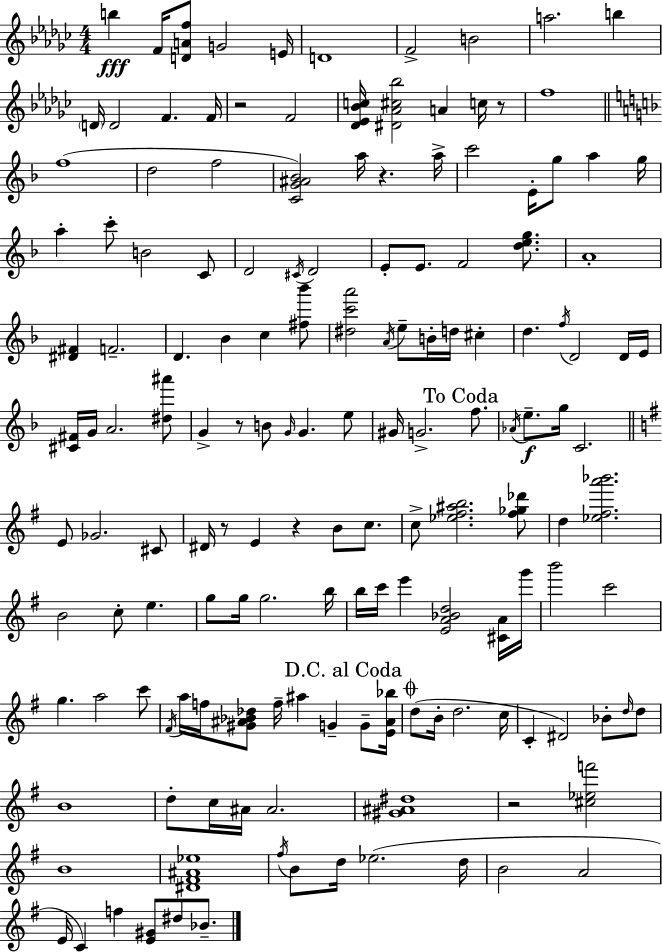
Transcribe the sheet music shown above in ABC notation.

X:1
T:
M:4/4
L:1/8
K:Ebm
!fff!=b2 F/2 [=D=Af] =G4 =E/2 | =D8 | !accent!F4 =B4 | =a6 =b2 |
=D/2 =D4 F3 F/2 | z4 F4 | [DEB=c]/2 [^DA^cb]4 =A2 =c/2 z | f8 ||
K:Dm
(f8 | d4 f4 | [CG^AB]4) =a/2 z3 !accent!=a/2 | c'4 .E/2 g a2 g/2 |
.a2 .c' =B4 C | D4 {/^C/2} D4 | .E E3/2 F4 [deg]3/2 | .A8 |
[^D^F]2 !tenuto!=F6 | D3 B2 c2 [^fb'] | [^dc'a']4 {/A/2} !tenuto!e .=B/2 =d/2 .^c2 | d3 {/f/2} D4 D/2 E/2 |
[^C^F]/2 G/2 A6 [^d^a'] | !accent!G2 z =B {G/2} G3 e | ^G/2 !accent!=G6 f3/2 "^To Coda"| {/_A/2} !f!!tenuto!e3/2 g/2 C6 ||
K:G
E _G6 ^C | ^D/2 z E2 z2 B c3/2 | !accent!c [_ef^ab]6 [f_g_d'] | d2 [_efa'_b']6 |
B4 .c e3 | g g/2 g6 b/2 | b/2 c'/2 e'2 [EA_Bd]4 [^CA]/2 g'/2 | b'4 c'4 |
g3 a4 c' | {/F/2} a/2 =f/2 [^G^A_B_d] !tenuto!=f/2 ^a2 !tenuto!=G2 !tenuto!=G [E^A_b]/2 "^D.C. al Coda"| (!coda!d .B/2 d6 c/2 | .C2 ^D4) ._B {=d/2} =d |
B8 | .d c/2 ^A/2 ^A6 | [^G^A^d]8 | z4 [^c_e=f']4 |
B8 | [^DF^A_e]8 | {/f/2} B d/2 (_e6 d/2 | B4 A4 |
E/2 C2) =f2 [E^G] ^d !tenuto!_B3/2 |]